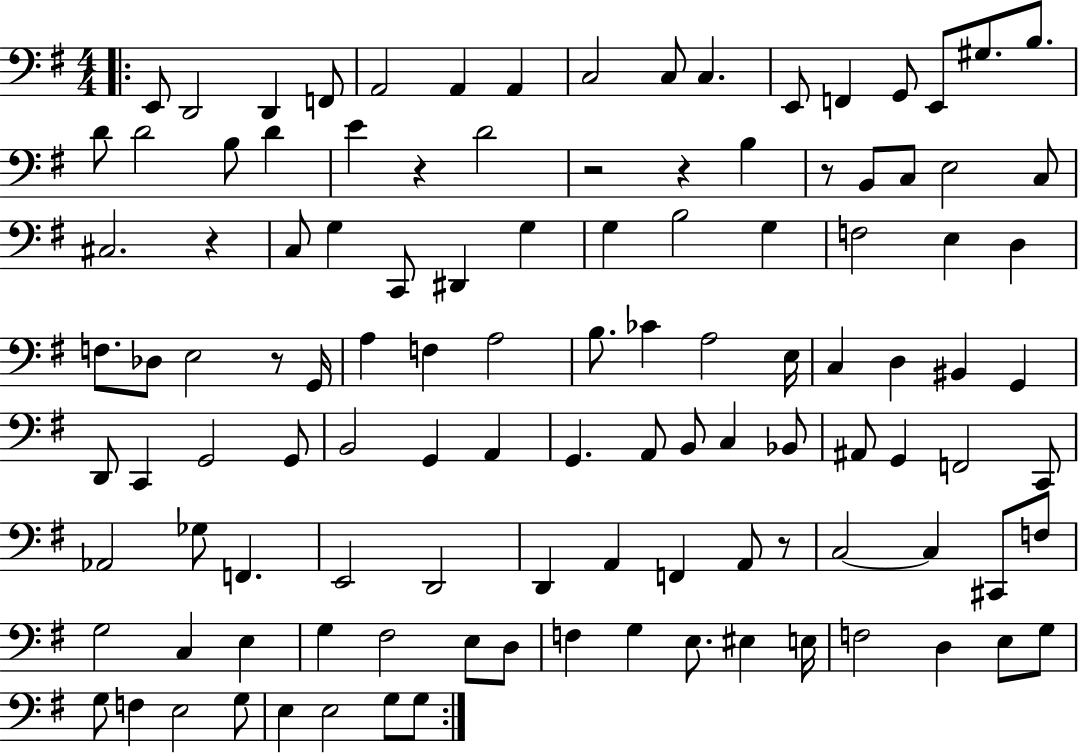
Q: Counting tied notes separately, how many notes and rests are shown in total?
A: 114